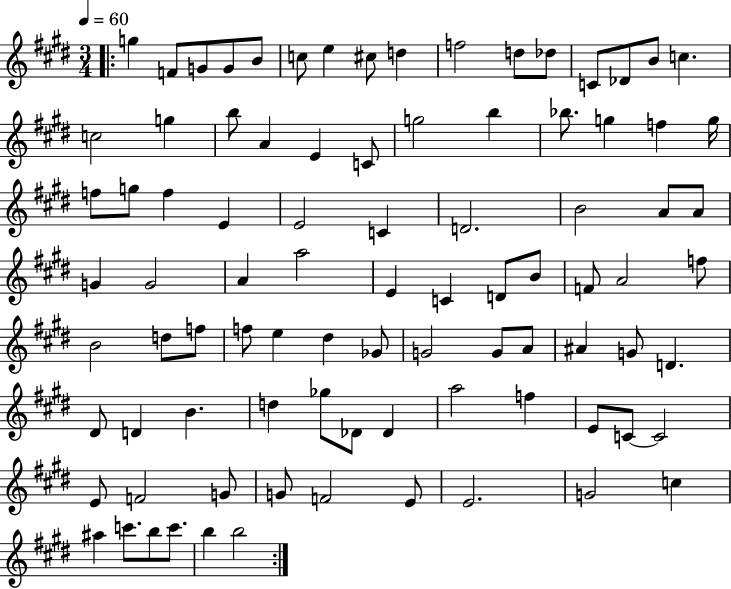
G5/q F4/e G4/e G4/e B4/e C5/e E5/q C#5/e D5/q F5/h D5/e Db5/e C4/e Db4/e B4/e C5/q. C5/h G5/q B5/e A4/q E4/q C4/e G5/h B5/q Bb5/e. G5/q F5/q G5/s F5/e G5/e F5/q E4/q E4/h C4/q D4/h. B4/h A4/e A4/e G4/q G4/h A4/q A5/h E4/q C4/q D4/e B4/e F4/e A4/h F5/e B4/h D5/e F5/e F5/e E5/q D#5/q Gb4/e G4/h G4/e A4/e A#4/q G4/e D4/q. D#4/e D4/q B4/q. D5/q Gb5/e Db4/e Db4/q A5/h F5/q E4/e C4/e C4/h E4/e F4/h G4/e G4/e F4/h E4/e E4/h. G4/h C5/q A#5/q C6/e. B5/e C6/e. B5/q B5/h